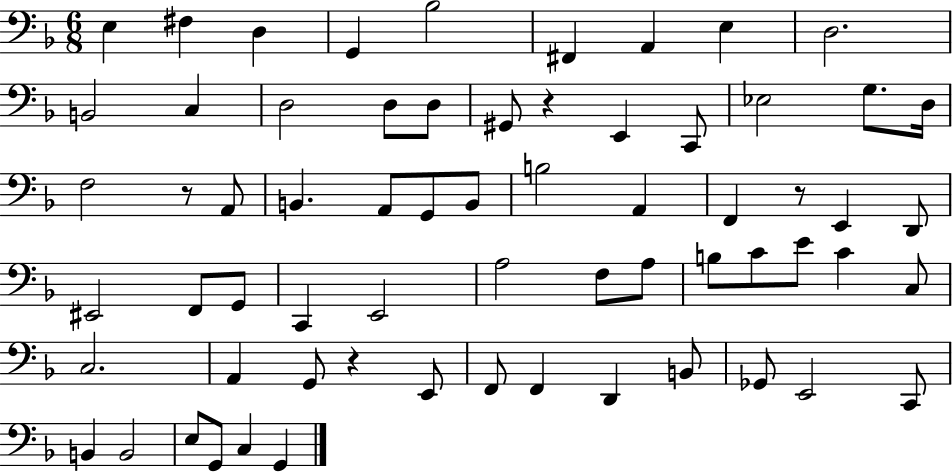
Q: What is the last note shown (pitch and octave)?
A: G2